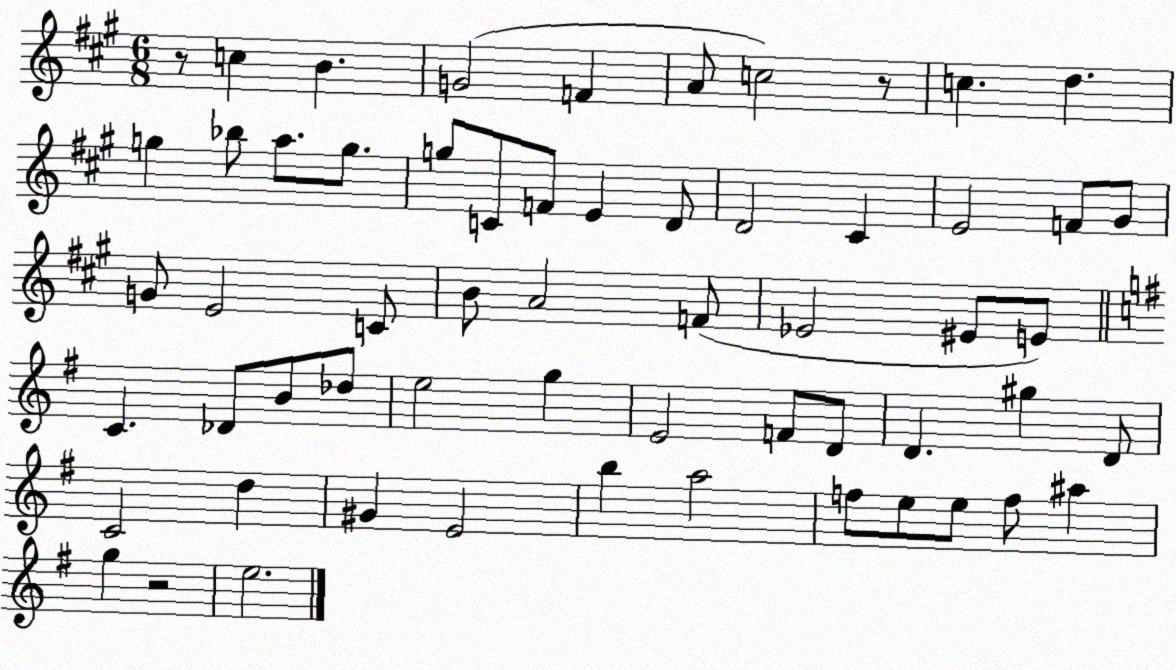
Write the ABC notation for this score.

X:1
T:
M:6/8
L:1/8
K:A
z =c2 B3 | (=G4 =F2 | A =c4) z | =c3 d3 |
=g2 _b a3/2 =g3/2 | =g =C =F E2 D | D4 C2 | E4 =F G |
=G E4 =C | B A4 (=F | _E4 ^E =E) ||
K:G
C3 _D B _d | e4 g2 | E4 =F D | D3 ^g2 D |
C4 d2 | ^G2 E4 | b2 a4 | =f e e =f ^a2 |
g2 z4 | e6 |]